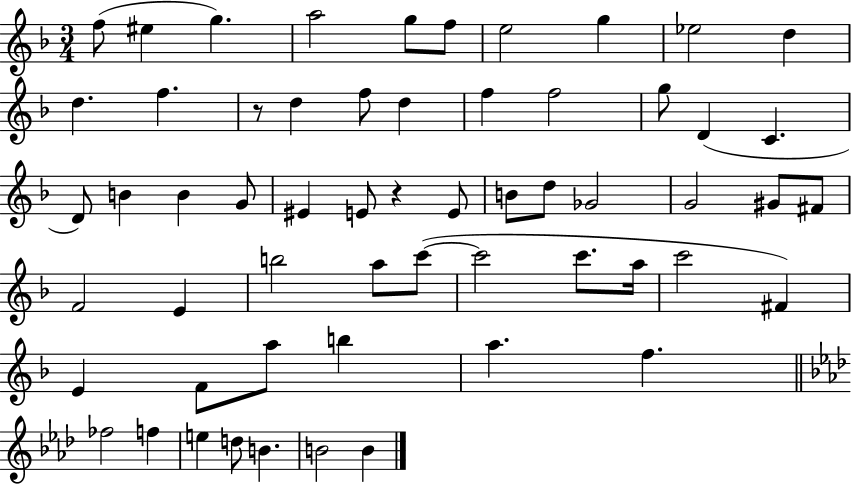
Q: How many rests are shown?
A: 2